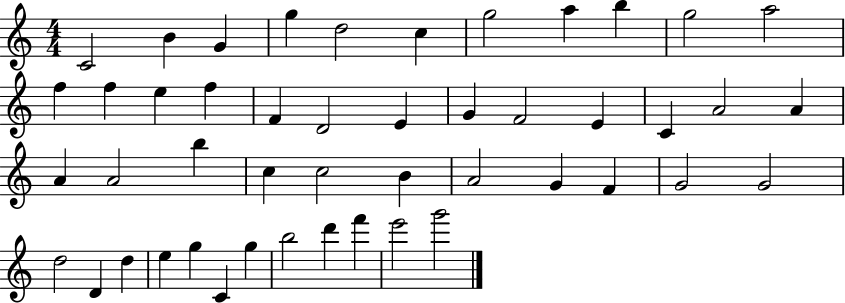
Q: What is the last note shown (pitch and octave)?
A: G6